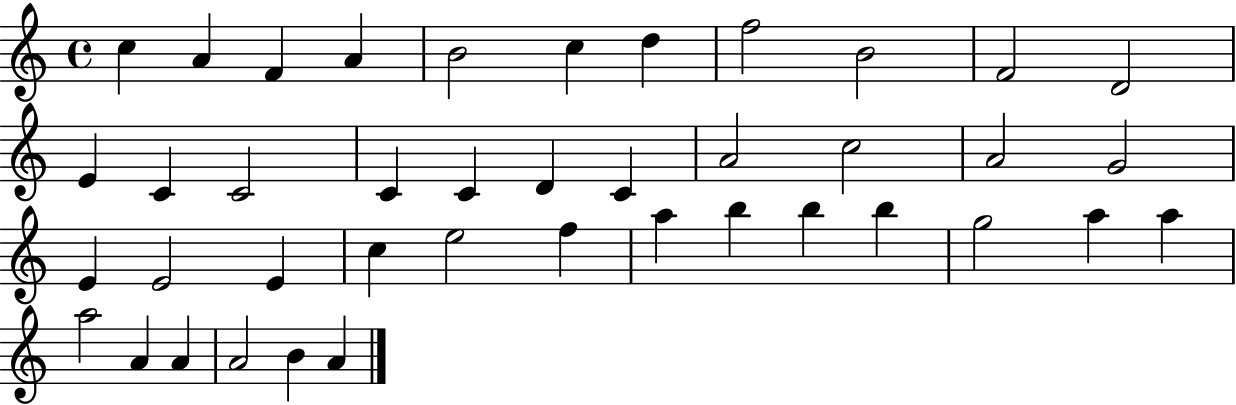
C5/q A4/q F4/q A4/q B4/h C5/q D5/q F5/h B4/h F4/h D4/h E4/q C4/q C4/h C4/q C4/q D4/q C4/q A4/h C5/h A4/h G4/h E4/q E4/h E4/q C5/q E5/h F5/q A5/q B5/q B5/q B5/q G5/h A5/q A5/q A5/h A4/q A4/q A4/h B4/q A4/q